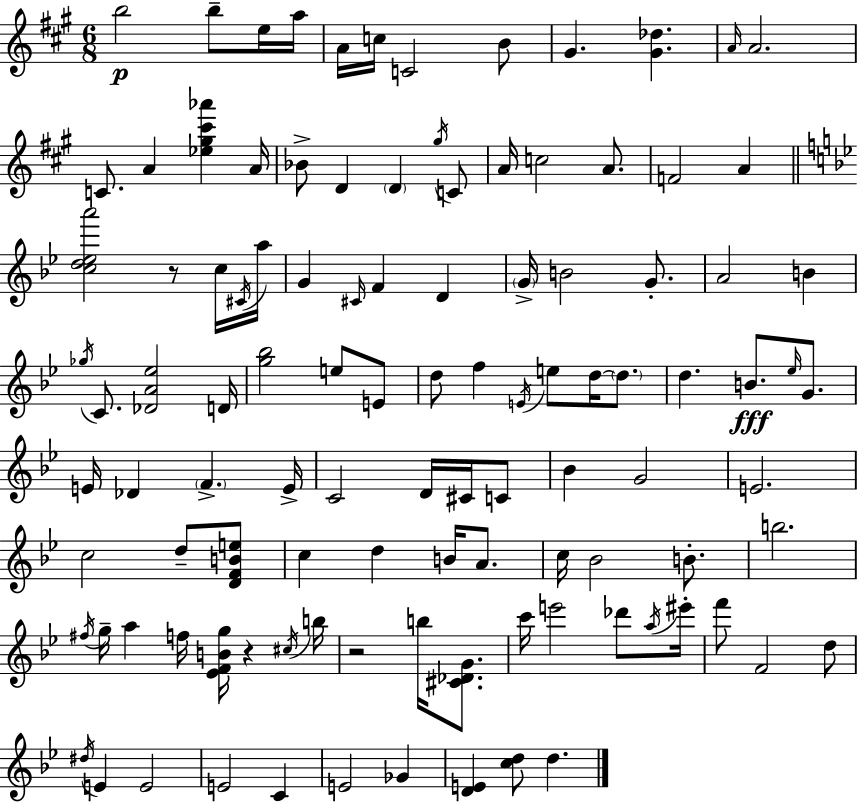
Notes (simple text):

B5/h B5/e E5/s A5/s A4/s C5/s C4/h B4/e G#4/q. [G#4,Db5]/q. {A4/s} A4/h. C4/e. A4/q [Eb5,G#5,C#6,Ab6]/q A4/s Bb4/e D4/q D4/q {G#5/s} C4/e A4/s C5/h A4/e. F4/h A4/q [C5,D5,Eb5,A6]/h R/e C5/s {C#4/s} A5/s G4/q {C#4/s} F4/q D4/q G4/s B4/h G4/e. A4/h B4/q {Gb5/s} C4/e. [Db4,A4,Eb5]/h D4/s [G5,Bb5]/h E5/e E4/e D5/e F5/q {E4/s} E5/e D5/s D5/e. D5/q. B4/e. {Eb5/s} G4/e. E4/s Db4/q F4/q. E4/s C4/h D4/s C#4/s C4/e Bb4/q G4/h E4/h. C5/h D5/e [D4,F4,B4,E5]/e C5/q D5/q B4/s A4/e. C5/s Bb4/h B4/e. B5/h. {F#5/s} G5/s A5/q F5/s [Eb4,F4,B4,G5]/s R/q {C#5/s} B5/s R/h B5/s [C#4,Db4,G4]/e. C6/s E6/h Db6/e {A5/s} E#6/s F6/e F4/h D5/e {D#5/s} E4/q E4/h E4/h C4/q E4/h Gb4/q [D4,E4]/q [C5,D5]/e D5/q.